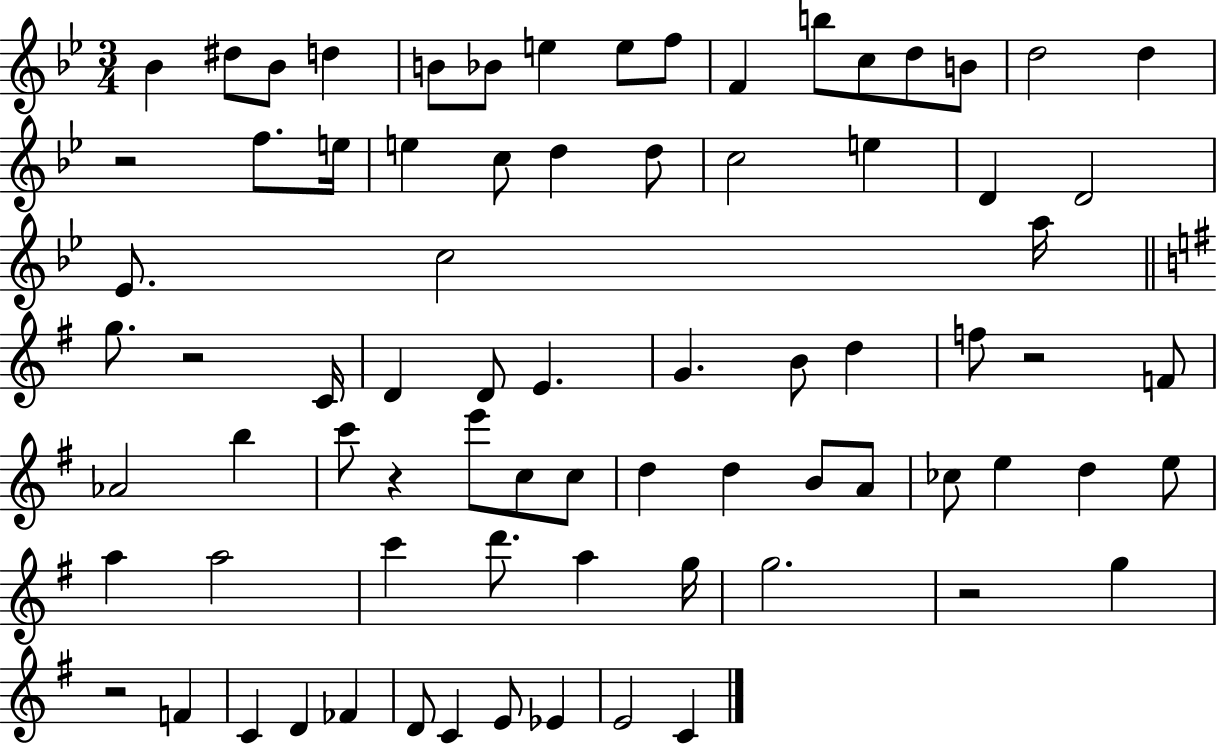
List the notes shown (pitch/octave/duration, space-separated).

Bb4/q D#5/e Bb4/e D5/q B4/e Bb4/e E5/q E5/e F5/e F4/q B5/e C5/e D5/e B4/e D5/h D5/q R/h F5/e. E5/s E5/q C5/e D5/q D5/e C5/h E5/q D4/q D4/h Eb4/e. C5/h A5/s G5/e. R/h C4/s D4/q D4/e E4/q. G4/q. B4/e D5/q F5/e R/h F4/e Ab4/h B5/q C6/e R/q E6/e C5/e C5/e D5/q D5/q B4/e A4/e Cb5/e E5/q D5/q E5/e A5/q A5/h C6/q D6/e. A5/q G5/s G5/h. R/h G5/q R/h F4/q C4/q D4/q Fb4/q D4/e C4/q E4/e Eb4/q E4/h C4/q